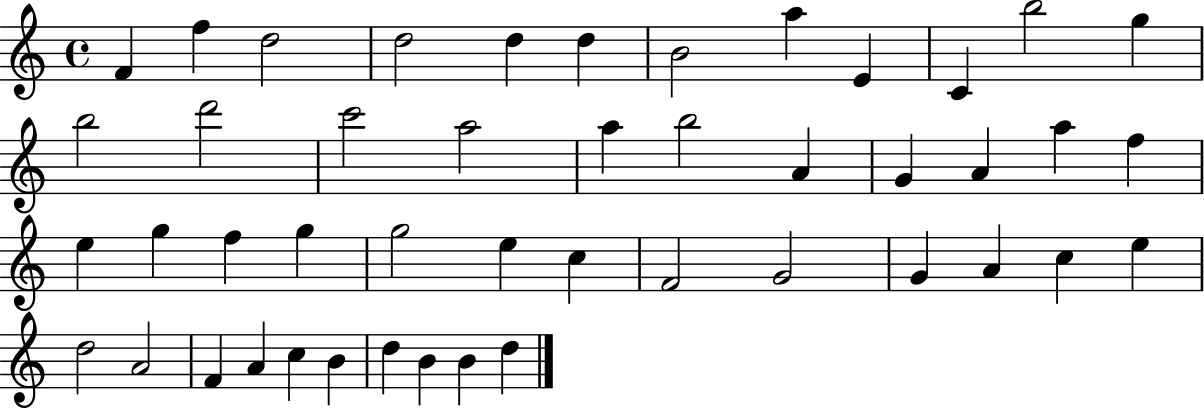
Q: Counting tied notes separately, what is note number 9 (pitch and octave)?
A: E4